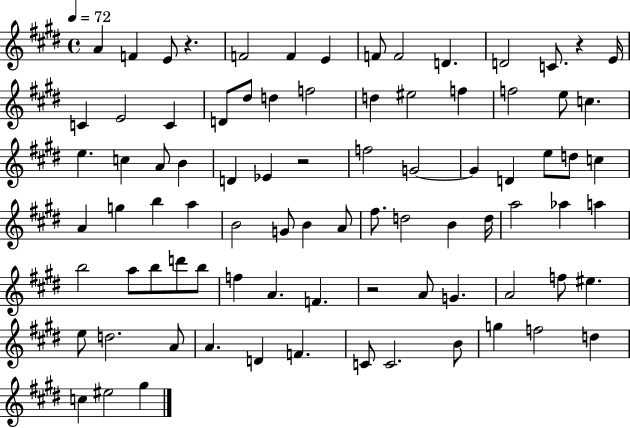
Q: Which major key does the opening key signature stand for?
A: E major